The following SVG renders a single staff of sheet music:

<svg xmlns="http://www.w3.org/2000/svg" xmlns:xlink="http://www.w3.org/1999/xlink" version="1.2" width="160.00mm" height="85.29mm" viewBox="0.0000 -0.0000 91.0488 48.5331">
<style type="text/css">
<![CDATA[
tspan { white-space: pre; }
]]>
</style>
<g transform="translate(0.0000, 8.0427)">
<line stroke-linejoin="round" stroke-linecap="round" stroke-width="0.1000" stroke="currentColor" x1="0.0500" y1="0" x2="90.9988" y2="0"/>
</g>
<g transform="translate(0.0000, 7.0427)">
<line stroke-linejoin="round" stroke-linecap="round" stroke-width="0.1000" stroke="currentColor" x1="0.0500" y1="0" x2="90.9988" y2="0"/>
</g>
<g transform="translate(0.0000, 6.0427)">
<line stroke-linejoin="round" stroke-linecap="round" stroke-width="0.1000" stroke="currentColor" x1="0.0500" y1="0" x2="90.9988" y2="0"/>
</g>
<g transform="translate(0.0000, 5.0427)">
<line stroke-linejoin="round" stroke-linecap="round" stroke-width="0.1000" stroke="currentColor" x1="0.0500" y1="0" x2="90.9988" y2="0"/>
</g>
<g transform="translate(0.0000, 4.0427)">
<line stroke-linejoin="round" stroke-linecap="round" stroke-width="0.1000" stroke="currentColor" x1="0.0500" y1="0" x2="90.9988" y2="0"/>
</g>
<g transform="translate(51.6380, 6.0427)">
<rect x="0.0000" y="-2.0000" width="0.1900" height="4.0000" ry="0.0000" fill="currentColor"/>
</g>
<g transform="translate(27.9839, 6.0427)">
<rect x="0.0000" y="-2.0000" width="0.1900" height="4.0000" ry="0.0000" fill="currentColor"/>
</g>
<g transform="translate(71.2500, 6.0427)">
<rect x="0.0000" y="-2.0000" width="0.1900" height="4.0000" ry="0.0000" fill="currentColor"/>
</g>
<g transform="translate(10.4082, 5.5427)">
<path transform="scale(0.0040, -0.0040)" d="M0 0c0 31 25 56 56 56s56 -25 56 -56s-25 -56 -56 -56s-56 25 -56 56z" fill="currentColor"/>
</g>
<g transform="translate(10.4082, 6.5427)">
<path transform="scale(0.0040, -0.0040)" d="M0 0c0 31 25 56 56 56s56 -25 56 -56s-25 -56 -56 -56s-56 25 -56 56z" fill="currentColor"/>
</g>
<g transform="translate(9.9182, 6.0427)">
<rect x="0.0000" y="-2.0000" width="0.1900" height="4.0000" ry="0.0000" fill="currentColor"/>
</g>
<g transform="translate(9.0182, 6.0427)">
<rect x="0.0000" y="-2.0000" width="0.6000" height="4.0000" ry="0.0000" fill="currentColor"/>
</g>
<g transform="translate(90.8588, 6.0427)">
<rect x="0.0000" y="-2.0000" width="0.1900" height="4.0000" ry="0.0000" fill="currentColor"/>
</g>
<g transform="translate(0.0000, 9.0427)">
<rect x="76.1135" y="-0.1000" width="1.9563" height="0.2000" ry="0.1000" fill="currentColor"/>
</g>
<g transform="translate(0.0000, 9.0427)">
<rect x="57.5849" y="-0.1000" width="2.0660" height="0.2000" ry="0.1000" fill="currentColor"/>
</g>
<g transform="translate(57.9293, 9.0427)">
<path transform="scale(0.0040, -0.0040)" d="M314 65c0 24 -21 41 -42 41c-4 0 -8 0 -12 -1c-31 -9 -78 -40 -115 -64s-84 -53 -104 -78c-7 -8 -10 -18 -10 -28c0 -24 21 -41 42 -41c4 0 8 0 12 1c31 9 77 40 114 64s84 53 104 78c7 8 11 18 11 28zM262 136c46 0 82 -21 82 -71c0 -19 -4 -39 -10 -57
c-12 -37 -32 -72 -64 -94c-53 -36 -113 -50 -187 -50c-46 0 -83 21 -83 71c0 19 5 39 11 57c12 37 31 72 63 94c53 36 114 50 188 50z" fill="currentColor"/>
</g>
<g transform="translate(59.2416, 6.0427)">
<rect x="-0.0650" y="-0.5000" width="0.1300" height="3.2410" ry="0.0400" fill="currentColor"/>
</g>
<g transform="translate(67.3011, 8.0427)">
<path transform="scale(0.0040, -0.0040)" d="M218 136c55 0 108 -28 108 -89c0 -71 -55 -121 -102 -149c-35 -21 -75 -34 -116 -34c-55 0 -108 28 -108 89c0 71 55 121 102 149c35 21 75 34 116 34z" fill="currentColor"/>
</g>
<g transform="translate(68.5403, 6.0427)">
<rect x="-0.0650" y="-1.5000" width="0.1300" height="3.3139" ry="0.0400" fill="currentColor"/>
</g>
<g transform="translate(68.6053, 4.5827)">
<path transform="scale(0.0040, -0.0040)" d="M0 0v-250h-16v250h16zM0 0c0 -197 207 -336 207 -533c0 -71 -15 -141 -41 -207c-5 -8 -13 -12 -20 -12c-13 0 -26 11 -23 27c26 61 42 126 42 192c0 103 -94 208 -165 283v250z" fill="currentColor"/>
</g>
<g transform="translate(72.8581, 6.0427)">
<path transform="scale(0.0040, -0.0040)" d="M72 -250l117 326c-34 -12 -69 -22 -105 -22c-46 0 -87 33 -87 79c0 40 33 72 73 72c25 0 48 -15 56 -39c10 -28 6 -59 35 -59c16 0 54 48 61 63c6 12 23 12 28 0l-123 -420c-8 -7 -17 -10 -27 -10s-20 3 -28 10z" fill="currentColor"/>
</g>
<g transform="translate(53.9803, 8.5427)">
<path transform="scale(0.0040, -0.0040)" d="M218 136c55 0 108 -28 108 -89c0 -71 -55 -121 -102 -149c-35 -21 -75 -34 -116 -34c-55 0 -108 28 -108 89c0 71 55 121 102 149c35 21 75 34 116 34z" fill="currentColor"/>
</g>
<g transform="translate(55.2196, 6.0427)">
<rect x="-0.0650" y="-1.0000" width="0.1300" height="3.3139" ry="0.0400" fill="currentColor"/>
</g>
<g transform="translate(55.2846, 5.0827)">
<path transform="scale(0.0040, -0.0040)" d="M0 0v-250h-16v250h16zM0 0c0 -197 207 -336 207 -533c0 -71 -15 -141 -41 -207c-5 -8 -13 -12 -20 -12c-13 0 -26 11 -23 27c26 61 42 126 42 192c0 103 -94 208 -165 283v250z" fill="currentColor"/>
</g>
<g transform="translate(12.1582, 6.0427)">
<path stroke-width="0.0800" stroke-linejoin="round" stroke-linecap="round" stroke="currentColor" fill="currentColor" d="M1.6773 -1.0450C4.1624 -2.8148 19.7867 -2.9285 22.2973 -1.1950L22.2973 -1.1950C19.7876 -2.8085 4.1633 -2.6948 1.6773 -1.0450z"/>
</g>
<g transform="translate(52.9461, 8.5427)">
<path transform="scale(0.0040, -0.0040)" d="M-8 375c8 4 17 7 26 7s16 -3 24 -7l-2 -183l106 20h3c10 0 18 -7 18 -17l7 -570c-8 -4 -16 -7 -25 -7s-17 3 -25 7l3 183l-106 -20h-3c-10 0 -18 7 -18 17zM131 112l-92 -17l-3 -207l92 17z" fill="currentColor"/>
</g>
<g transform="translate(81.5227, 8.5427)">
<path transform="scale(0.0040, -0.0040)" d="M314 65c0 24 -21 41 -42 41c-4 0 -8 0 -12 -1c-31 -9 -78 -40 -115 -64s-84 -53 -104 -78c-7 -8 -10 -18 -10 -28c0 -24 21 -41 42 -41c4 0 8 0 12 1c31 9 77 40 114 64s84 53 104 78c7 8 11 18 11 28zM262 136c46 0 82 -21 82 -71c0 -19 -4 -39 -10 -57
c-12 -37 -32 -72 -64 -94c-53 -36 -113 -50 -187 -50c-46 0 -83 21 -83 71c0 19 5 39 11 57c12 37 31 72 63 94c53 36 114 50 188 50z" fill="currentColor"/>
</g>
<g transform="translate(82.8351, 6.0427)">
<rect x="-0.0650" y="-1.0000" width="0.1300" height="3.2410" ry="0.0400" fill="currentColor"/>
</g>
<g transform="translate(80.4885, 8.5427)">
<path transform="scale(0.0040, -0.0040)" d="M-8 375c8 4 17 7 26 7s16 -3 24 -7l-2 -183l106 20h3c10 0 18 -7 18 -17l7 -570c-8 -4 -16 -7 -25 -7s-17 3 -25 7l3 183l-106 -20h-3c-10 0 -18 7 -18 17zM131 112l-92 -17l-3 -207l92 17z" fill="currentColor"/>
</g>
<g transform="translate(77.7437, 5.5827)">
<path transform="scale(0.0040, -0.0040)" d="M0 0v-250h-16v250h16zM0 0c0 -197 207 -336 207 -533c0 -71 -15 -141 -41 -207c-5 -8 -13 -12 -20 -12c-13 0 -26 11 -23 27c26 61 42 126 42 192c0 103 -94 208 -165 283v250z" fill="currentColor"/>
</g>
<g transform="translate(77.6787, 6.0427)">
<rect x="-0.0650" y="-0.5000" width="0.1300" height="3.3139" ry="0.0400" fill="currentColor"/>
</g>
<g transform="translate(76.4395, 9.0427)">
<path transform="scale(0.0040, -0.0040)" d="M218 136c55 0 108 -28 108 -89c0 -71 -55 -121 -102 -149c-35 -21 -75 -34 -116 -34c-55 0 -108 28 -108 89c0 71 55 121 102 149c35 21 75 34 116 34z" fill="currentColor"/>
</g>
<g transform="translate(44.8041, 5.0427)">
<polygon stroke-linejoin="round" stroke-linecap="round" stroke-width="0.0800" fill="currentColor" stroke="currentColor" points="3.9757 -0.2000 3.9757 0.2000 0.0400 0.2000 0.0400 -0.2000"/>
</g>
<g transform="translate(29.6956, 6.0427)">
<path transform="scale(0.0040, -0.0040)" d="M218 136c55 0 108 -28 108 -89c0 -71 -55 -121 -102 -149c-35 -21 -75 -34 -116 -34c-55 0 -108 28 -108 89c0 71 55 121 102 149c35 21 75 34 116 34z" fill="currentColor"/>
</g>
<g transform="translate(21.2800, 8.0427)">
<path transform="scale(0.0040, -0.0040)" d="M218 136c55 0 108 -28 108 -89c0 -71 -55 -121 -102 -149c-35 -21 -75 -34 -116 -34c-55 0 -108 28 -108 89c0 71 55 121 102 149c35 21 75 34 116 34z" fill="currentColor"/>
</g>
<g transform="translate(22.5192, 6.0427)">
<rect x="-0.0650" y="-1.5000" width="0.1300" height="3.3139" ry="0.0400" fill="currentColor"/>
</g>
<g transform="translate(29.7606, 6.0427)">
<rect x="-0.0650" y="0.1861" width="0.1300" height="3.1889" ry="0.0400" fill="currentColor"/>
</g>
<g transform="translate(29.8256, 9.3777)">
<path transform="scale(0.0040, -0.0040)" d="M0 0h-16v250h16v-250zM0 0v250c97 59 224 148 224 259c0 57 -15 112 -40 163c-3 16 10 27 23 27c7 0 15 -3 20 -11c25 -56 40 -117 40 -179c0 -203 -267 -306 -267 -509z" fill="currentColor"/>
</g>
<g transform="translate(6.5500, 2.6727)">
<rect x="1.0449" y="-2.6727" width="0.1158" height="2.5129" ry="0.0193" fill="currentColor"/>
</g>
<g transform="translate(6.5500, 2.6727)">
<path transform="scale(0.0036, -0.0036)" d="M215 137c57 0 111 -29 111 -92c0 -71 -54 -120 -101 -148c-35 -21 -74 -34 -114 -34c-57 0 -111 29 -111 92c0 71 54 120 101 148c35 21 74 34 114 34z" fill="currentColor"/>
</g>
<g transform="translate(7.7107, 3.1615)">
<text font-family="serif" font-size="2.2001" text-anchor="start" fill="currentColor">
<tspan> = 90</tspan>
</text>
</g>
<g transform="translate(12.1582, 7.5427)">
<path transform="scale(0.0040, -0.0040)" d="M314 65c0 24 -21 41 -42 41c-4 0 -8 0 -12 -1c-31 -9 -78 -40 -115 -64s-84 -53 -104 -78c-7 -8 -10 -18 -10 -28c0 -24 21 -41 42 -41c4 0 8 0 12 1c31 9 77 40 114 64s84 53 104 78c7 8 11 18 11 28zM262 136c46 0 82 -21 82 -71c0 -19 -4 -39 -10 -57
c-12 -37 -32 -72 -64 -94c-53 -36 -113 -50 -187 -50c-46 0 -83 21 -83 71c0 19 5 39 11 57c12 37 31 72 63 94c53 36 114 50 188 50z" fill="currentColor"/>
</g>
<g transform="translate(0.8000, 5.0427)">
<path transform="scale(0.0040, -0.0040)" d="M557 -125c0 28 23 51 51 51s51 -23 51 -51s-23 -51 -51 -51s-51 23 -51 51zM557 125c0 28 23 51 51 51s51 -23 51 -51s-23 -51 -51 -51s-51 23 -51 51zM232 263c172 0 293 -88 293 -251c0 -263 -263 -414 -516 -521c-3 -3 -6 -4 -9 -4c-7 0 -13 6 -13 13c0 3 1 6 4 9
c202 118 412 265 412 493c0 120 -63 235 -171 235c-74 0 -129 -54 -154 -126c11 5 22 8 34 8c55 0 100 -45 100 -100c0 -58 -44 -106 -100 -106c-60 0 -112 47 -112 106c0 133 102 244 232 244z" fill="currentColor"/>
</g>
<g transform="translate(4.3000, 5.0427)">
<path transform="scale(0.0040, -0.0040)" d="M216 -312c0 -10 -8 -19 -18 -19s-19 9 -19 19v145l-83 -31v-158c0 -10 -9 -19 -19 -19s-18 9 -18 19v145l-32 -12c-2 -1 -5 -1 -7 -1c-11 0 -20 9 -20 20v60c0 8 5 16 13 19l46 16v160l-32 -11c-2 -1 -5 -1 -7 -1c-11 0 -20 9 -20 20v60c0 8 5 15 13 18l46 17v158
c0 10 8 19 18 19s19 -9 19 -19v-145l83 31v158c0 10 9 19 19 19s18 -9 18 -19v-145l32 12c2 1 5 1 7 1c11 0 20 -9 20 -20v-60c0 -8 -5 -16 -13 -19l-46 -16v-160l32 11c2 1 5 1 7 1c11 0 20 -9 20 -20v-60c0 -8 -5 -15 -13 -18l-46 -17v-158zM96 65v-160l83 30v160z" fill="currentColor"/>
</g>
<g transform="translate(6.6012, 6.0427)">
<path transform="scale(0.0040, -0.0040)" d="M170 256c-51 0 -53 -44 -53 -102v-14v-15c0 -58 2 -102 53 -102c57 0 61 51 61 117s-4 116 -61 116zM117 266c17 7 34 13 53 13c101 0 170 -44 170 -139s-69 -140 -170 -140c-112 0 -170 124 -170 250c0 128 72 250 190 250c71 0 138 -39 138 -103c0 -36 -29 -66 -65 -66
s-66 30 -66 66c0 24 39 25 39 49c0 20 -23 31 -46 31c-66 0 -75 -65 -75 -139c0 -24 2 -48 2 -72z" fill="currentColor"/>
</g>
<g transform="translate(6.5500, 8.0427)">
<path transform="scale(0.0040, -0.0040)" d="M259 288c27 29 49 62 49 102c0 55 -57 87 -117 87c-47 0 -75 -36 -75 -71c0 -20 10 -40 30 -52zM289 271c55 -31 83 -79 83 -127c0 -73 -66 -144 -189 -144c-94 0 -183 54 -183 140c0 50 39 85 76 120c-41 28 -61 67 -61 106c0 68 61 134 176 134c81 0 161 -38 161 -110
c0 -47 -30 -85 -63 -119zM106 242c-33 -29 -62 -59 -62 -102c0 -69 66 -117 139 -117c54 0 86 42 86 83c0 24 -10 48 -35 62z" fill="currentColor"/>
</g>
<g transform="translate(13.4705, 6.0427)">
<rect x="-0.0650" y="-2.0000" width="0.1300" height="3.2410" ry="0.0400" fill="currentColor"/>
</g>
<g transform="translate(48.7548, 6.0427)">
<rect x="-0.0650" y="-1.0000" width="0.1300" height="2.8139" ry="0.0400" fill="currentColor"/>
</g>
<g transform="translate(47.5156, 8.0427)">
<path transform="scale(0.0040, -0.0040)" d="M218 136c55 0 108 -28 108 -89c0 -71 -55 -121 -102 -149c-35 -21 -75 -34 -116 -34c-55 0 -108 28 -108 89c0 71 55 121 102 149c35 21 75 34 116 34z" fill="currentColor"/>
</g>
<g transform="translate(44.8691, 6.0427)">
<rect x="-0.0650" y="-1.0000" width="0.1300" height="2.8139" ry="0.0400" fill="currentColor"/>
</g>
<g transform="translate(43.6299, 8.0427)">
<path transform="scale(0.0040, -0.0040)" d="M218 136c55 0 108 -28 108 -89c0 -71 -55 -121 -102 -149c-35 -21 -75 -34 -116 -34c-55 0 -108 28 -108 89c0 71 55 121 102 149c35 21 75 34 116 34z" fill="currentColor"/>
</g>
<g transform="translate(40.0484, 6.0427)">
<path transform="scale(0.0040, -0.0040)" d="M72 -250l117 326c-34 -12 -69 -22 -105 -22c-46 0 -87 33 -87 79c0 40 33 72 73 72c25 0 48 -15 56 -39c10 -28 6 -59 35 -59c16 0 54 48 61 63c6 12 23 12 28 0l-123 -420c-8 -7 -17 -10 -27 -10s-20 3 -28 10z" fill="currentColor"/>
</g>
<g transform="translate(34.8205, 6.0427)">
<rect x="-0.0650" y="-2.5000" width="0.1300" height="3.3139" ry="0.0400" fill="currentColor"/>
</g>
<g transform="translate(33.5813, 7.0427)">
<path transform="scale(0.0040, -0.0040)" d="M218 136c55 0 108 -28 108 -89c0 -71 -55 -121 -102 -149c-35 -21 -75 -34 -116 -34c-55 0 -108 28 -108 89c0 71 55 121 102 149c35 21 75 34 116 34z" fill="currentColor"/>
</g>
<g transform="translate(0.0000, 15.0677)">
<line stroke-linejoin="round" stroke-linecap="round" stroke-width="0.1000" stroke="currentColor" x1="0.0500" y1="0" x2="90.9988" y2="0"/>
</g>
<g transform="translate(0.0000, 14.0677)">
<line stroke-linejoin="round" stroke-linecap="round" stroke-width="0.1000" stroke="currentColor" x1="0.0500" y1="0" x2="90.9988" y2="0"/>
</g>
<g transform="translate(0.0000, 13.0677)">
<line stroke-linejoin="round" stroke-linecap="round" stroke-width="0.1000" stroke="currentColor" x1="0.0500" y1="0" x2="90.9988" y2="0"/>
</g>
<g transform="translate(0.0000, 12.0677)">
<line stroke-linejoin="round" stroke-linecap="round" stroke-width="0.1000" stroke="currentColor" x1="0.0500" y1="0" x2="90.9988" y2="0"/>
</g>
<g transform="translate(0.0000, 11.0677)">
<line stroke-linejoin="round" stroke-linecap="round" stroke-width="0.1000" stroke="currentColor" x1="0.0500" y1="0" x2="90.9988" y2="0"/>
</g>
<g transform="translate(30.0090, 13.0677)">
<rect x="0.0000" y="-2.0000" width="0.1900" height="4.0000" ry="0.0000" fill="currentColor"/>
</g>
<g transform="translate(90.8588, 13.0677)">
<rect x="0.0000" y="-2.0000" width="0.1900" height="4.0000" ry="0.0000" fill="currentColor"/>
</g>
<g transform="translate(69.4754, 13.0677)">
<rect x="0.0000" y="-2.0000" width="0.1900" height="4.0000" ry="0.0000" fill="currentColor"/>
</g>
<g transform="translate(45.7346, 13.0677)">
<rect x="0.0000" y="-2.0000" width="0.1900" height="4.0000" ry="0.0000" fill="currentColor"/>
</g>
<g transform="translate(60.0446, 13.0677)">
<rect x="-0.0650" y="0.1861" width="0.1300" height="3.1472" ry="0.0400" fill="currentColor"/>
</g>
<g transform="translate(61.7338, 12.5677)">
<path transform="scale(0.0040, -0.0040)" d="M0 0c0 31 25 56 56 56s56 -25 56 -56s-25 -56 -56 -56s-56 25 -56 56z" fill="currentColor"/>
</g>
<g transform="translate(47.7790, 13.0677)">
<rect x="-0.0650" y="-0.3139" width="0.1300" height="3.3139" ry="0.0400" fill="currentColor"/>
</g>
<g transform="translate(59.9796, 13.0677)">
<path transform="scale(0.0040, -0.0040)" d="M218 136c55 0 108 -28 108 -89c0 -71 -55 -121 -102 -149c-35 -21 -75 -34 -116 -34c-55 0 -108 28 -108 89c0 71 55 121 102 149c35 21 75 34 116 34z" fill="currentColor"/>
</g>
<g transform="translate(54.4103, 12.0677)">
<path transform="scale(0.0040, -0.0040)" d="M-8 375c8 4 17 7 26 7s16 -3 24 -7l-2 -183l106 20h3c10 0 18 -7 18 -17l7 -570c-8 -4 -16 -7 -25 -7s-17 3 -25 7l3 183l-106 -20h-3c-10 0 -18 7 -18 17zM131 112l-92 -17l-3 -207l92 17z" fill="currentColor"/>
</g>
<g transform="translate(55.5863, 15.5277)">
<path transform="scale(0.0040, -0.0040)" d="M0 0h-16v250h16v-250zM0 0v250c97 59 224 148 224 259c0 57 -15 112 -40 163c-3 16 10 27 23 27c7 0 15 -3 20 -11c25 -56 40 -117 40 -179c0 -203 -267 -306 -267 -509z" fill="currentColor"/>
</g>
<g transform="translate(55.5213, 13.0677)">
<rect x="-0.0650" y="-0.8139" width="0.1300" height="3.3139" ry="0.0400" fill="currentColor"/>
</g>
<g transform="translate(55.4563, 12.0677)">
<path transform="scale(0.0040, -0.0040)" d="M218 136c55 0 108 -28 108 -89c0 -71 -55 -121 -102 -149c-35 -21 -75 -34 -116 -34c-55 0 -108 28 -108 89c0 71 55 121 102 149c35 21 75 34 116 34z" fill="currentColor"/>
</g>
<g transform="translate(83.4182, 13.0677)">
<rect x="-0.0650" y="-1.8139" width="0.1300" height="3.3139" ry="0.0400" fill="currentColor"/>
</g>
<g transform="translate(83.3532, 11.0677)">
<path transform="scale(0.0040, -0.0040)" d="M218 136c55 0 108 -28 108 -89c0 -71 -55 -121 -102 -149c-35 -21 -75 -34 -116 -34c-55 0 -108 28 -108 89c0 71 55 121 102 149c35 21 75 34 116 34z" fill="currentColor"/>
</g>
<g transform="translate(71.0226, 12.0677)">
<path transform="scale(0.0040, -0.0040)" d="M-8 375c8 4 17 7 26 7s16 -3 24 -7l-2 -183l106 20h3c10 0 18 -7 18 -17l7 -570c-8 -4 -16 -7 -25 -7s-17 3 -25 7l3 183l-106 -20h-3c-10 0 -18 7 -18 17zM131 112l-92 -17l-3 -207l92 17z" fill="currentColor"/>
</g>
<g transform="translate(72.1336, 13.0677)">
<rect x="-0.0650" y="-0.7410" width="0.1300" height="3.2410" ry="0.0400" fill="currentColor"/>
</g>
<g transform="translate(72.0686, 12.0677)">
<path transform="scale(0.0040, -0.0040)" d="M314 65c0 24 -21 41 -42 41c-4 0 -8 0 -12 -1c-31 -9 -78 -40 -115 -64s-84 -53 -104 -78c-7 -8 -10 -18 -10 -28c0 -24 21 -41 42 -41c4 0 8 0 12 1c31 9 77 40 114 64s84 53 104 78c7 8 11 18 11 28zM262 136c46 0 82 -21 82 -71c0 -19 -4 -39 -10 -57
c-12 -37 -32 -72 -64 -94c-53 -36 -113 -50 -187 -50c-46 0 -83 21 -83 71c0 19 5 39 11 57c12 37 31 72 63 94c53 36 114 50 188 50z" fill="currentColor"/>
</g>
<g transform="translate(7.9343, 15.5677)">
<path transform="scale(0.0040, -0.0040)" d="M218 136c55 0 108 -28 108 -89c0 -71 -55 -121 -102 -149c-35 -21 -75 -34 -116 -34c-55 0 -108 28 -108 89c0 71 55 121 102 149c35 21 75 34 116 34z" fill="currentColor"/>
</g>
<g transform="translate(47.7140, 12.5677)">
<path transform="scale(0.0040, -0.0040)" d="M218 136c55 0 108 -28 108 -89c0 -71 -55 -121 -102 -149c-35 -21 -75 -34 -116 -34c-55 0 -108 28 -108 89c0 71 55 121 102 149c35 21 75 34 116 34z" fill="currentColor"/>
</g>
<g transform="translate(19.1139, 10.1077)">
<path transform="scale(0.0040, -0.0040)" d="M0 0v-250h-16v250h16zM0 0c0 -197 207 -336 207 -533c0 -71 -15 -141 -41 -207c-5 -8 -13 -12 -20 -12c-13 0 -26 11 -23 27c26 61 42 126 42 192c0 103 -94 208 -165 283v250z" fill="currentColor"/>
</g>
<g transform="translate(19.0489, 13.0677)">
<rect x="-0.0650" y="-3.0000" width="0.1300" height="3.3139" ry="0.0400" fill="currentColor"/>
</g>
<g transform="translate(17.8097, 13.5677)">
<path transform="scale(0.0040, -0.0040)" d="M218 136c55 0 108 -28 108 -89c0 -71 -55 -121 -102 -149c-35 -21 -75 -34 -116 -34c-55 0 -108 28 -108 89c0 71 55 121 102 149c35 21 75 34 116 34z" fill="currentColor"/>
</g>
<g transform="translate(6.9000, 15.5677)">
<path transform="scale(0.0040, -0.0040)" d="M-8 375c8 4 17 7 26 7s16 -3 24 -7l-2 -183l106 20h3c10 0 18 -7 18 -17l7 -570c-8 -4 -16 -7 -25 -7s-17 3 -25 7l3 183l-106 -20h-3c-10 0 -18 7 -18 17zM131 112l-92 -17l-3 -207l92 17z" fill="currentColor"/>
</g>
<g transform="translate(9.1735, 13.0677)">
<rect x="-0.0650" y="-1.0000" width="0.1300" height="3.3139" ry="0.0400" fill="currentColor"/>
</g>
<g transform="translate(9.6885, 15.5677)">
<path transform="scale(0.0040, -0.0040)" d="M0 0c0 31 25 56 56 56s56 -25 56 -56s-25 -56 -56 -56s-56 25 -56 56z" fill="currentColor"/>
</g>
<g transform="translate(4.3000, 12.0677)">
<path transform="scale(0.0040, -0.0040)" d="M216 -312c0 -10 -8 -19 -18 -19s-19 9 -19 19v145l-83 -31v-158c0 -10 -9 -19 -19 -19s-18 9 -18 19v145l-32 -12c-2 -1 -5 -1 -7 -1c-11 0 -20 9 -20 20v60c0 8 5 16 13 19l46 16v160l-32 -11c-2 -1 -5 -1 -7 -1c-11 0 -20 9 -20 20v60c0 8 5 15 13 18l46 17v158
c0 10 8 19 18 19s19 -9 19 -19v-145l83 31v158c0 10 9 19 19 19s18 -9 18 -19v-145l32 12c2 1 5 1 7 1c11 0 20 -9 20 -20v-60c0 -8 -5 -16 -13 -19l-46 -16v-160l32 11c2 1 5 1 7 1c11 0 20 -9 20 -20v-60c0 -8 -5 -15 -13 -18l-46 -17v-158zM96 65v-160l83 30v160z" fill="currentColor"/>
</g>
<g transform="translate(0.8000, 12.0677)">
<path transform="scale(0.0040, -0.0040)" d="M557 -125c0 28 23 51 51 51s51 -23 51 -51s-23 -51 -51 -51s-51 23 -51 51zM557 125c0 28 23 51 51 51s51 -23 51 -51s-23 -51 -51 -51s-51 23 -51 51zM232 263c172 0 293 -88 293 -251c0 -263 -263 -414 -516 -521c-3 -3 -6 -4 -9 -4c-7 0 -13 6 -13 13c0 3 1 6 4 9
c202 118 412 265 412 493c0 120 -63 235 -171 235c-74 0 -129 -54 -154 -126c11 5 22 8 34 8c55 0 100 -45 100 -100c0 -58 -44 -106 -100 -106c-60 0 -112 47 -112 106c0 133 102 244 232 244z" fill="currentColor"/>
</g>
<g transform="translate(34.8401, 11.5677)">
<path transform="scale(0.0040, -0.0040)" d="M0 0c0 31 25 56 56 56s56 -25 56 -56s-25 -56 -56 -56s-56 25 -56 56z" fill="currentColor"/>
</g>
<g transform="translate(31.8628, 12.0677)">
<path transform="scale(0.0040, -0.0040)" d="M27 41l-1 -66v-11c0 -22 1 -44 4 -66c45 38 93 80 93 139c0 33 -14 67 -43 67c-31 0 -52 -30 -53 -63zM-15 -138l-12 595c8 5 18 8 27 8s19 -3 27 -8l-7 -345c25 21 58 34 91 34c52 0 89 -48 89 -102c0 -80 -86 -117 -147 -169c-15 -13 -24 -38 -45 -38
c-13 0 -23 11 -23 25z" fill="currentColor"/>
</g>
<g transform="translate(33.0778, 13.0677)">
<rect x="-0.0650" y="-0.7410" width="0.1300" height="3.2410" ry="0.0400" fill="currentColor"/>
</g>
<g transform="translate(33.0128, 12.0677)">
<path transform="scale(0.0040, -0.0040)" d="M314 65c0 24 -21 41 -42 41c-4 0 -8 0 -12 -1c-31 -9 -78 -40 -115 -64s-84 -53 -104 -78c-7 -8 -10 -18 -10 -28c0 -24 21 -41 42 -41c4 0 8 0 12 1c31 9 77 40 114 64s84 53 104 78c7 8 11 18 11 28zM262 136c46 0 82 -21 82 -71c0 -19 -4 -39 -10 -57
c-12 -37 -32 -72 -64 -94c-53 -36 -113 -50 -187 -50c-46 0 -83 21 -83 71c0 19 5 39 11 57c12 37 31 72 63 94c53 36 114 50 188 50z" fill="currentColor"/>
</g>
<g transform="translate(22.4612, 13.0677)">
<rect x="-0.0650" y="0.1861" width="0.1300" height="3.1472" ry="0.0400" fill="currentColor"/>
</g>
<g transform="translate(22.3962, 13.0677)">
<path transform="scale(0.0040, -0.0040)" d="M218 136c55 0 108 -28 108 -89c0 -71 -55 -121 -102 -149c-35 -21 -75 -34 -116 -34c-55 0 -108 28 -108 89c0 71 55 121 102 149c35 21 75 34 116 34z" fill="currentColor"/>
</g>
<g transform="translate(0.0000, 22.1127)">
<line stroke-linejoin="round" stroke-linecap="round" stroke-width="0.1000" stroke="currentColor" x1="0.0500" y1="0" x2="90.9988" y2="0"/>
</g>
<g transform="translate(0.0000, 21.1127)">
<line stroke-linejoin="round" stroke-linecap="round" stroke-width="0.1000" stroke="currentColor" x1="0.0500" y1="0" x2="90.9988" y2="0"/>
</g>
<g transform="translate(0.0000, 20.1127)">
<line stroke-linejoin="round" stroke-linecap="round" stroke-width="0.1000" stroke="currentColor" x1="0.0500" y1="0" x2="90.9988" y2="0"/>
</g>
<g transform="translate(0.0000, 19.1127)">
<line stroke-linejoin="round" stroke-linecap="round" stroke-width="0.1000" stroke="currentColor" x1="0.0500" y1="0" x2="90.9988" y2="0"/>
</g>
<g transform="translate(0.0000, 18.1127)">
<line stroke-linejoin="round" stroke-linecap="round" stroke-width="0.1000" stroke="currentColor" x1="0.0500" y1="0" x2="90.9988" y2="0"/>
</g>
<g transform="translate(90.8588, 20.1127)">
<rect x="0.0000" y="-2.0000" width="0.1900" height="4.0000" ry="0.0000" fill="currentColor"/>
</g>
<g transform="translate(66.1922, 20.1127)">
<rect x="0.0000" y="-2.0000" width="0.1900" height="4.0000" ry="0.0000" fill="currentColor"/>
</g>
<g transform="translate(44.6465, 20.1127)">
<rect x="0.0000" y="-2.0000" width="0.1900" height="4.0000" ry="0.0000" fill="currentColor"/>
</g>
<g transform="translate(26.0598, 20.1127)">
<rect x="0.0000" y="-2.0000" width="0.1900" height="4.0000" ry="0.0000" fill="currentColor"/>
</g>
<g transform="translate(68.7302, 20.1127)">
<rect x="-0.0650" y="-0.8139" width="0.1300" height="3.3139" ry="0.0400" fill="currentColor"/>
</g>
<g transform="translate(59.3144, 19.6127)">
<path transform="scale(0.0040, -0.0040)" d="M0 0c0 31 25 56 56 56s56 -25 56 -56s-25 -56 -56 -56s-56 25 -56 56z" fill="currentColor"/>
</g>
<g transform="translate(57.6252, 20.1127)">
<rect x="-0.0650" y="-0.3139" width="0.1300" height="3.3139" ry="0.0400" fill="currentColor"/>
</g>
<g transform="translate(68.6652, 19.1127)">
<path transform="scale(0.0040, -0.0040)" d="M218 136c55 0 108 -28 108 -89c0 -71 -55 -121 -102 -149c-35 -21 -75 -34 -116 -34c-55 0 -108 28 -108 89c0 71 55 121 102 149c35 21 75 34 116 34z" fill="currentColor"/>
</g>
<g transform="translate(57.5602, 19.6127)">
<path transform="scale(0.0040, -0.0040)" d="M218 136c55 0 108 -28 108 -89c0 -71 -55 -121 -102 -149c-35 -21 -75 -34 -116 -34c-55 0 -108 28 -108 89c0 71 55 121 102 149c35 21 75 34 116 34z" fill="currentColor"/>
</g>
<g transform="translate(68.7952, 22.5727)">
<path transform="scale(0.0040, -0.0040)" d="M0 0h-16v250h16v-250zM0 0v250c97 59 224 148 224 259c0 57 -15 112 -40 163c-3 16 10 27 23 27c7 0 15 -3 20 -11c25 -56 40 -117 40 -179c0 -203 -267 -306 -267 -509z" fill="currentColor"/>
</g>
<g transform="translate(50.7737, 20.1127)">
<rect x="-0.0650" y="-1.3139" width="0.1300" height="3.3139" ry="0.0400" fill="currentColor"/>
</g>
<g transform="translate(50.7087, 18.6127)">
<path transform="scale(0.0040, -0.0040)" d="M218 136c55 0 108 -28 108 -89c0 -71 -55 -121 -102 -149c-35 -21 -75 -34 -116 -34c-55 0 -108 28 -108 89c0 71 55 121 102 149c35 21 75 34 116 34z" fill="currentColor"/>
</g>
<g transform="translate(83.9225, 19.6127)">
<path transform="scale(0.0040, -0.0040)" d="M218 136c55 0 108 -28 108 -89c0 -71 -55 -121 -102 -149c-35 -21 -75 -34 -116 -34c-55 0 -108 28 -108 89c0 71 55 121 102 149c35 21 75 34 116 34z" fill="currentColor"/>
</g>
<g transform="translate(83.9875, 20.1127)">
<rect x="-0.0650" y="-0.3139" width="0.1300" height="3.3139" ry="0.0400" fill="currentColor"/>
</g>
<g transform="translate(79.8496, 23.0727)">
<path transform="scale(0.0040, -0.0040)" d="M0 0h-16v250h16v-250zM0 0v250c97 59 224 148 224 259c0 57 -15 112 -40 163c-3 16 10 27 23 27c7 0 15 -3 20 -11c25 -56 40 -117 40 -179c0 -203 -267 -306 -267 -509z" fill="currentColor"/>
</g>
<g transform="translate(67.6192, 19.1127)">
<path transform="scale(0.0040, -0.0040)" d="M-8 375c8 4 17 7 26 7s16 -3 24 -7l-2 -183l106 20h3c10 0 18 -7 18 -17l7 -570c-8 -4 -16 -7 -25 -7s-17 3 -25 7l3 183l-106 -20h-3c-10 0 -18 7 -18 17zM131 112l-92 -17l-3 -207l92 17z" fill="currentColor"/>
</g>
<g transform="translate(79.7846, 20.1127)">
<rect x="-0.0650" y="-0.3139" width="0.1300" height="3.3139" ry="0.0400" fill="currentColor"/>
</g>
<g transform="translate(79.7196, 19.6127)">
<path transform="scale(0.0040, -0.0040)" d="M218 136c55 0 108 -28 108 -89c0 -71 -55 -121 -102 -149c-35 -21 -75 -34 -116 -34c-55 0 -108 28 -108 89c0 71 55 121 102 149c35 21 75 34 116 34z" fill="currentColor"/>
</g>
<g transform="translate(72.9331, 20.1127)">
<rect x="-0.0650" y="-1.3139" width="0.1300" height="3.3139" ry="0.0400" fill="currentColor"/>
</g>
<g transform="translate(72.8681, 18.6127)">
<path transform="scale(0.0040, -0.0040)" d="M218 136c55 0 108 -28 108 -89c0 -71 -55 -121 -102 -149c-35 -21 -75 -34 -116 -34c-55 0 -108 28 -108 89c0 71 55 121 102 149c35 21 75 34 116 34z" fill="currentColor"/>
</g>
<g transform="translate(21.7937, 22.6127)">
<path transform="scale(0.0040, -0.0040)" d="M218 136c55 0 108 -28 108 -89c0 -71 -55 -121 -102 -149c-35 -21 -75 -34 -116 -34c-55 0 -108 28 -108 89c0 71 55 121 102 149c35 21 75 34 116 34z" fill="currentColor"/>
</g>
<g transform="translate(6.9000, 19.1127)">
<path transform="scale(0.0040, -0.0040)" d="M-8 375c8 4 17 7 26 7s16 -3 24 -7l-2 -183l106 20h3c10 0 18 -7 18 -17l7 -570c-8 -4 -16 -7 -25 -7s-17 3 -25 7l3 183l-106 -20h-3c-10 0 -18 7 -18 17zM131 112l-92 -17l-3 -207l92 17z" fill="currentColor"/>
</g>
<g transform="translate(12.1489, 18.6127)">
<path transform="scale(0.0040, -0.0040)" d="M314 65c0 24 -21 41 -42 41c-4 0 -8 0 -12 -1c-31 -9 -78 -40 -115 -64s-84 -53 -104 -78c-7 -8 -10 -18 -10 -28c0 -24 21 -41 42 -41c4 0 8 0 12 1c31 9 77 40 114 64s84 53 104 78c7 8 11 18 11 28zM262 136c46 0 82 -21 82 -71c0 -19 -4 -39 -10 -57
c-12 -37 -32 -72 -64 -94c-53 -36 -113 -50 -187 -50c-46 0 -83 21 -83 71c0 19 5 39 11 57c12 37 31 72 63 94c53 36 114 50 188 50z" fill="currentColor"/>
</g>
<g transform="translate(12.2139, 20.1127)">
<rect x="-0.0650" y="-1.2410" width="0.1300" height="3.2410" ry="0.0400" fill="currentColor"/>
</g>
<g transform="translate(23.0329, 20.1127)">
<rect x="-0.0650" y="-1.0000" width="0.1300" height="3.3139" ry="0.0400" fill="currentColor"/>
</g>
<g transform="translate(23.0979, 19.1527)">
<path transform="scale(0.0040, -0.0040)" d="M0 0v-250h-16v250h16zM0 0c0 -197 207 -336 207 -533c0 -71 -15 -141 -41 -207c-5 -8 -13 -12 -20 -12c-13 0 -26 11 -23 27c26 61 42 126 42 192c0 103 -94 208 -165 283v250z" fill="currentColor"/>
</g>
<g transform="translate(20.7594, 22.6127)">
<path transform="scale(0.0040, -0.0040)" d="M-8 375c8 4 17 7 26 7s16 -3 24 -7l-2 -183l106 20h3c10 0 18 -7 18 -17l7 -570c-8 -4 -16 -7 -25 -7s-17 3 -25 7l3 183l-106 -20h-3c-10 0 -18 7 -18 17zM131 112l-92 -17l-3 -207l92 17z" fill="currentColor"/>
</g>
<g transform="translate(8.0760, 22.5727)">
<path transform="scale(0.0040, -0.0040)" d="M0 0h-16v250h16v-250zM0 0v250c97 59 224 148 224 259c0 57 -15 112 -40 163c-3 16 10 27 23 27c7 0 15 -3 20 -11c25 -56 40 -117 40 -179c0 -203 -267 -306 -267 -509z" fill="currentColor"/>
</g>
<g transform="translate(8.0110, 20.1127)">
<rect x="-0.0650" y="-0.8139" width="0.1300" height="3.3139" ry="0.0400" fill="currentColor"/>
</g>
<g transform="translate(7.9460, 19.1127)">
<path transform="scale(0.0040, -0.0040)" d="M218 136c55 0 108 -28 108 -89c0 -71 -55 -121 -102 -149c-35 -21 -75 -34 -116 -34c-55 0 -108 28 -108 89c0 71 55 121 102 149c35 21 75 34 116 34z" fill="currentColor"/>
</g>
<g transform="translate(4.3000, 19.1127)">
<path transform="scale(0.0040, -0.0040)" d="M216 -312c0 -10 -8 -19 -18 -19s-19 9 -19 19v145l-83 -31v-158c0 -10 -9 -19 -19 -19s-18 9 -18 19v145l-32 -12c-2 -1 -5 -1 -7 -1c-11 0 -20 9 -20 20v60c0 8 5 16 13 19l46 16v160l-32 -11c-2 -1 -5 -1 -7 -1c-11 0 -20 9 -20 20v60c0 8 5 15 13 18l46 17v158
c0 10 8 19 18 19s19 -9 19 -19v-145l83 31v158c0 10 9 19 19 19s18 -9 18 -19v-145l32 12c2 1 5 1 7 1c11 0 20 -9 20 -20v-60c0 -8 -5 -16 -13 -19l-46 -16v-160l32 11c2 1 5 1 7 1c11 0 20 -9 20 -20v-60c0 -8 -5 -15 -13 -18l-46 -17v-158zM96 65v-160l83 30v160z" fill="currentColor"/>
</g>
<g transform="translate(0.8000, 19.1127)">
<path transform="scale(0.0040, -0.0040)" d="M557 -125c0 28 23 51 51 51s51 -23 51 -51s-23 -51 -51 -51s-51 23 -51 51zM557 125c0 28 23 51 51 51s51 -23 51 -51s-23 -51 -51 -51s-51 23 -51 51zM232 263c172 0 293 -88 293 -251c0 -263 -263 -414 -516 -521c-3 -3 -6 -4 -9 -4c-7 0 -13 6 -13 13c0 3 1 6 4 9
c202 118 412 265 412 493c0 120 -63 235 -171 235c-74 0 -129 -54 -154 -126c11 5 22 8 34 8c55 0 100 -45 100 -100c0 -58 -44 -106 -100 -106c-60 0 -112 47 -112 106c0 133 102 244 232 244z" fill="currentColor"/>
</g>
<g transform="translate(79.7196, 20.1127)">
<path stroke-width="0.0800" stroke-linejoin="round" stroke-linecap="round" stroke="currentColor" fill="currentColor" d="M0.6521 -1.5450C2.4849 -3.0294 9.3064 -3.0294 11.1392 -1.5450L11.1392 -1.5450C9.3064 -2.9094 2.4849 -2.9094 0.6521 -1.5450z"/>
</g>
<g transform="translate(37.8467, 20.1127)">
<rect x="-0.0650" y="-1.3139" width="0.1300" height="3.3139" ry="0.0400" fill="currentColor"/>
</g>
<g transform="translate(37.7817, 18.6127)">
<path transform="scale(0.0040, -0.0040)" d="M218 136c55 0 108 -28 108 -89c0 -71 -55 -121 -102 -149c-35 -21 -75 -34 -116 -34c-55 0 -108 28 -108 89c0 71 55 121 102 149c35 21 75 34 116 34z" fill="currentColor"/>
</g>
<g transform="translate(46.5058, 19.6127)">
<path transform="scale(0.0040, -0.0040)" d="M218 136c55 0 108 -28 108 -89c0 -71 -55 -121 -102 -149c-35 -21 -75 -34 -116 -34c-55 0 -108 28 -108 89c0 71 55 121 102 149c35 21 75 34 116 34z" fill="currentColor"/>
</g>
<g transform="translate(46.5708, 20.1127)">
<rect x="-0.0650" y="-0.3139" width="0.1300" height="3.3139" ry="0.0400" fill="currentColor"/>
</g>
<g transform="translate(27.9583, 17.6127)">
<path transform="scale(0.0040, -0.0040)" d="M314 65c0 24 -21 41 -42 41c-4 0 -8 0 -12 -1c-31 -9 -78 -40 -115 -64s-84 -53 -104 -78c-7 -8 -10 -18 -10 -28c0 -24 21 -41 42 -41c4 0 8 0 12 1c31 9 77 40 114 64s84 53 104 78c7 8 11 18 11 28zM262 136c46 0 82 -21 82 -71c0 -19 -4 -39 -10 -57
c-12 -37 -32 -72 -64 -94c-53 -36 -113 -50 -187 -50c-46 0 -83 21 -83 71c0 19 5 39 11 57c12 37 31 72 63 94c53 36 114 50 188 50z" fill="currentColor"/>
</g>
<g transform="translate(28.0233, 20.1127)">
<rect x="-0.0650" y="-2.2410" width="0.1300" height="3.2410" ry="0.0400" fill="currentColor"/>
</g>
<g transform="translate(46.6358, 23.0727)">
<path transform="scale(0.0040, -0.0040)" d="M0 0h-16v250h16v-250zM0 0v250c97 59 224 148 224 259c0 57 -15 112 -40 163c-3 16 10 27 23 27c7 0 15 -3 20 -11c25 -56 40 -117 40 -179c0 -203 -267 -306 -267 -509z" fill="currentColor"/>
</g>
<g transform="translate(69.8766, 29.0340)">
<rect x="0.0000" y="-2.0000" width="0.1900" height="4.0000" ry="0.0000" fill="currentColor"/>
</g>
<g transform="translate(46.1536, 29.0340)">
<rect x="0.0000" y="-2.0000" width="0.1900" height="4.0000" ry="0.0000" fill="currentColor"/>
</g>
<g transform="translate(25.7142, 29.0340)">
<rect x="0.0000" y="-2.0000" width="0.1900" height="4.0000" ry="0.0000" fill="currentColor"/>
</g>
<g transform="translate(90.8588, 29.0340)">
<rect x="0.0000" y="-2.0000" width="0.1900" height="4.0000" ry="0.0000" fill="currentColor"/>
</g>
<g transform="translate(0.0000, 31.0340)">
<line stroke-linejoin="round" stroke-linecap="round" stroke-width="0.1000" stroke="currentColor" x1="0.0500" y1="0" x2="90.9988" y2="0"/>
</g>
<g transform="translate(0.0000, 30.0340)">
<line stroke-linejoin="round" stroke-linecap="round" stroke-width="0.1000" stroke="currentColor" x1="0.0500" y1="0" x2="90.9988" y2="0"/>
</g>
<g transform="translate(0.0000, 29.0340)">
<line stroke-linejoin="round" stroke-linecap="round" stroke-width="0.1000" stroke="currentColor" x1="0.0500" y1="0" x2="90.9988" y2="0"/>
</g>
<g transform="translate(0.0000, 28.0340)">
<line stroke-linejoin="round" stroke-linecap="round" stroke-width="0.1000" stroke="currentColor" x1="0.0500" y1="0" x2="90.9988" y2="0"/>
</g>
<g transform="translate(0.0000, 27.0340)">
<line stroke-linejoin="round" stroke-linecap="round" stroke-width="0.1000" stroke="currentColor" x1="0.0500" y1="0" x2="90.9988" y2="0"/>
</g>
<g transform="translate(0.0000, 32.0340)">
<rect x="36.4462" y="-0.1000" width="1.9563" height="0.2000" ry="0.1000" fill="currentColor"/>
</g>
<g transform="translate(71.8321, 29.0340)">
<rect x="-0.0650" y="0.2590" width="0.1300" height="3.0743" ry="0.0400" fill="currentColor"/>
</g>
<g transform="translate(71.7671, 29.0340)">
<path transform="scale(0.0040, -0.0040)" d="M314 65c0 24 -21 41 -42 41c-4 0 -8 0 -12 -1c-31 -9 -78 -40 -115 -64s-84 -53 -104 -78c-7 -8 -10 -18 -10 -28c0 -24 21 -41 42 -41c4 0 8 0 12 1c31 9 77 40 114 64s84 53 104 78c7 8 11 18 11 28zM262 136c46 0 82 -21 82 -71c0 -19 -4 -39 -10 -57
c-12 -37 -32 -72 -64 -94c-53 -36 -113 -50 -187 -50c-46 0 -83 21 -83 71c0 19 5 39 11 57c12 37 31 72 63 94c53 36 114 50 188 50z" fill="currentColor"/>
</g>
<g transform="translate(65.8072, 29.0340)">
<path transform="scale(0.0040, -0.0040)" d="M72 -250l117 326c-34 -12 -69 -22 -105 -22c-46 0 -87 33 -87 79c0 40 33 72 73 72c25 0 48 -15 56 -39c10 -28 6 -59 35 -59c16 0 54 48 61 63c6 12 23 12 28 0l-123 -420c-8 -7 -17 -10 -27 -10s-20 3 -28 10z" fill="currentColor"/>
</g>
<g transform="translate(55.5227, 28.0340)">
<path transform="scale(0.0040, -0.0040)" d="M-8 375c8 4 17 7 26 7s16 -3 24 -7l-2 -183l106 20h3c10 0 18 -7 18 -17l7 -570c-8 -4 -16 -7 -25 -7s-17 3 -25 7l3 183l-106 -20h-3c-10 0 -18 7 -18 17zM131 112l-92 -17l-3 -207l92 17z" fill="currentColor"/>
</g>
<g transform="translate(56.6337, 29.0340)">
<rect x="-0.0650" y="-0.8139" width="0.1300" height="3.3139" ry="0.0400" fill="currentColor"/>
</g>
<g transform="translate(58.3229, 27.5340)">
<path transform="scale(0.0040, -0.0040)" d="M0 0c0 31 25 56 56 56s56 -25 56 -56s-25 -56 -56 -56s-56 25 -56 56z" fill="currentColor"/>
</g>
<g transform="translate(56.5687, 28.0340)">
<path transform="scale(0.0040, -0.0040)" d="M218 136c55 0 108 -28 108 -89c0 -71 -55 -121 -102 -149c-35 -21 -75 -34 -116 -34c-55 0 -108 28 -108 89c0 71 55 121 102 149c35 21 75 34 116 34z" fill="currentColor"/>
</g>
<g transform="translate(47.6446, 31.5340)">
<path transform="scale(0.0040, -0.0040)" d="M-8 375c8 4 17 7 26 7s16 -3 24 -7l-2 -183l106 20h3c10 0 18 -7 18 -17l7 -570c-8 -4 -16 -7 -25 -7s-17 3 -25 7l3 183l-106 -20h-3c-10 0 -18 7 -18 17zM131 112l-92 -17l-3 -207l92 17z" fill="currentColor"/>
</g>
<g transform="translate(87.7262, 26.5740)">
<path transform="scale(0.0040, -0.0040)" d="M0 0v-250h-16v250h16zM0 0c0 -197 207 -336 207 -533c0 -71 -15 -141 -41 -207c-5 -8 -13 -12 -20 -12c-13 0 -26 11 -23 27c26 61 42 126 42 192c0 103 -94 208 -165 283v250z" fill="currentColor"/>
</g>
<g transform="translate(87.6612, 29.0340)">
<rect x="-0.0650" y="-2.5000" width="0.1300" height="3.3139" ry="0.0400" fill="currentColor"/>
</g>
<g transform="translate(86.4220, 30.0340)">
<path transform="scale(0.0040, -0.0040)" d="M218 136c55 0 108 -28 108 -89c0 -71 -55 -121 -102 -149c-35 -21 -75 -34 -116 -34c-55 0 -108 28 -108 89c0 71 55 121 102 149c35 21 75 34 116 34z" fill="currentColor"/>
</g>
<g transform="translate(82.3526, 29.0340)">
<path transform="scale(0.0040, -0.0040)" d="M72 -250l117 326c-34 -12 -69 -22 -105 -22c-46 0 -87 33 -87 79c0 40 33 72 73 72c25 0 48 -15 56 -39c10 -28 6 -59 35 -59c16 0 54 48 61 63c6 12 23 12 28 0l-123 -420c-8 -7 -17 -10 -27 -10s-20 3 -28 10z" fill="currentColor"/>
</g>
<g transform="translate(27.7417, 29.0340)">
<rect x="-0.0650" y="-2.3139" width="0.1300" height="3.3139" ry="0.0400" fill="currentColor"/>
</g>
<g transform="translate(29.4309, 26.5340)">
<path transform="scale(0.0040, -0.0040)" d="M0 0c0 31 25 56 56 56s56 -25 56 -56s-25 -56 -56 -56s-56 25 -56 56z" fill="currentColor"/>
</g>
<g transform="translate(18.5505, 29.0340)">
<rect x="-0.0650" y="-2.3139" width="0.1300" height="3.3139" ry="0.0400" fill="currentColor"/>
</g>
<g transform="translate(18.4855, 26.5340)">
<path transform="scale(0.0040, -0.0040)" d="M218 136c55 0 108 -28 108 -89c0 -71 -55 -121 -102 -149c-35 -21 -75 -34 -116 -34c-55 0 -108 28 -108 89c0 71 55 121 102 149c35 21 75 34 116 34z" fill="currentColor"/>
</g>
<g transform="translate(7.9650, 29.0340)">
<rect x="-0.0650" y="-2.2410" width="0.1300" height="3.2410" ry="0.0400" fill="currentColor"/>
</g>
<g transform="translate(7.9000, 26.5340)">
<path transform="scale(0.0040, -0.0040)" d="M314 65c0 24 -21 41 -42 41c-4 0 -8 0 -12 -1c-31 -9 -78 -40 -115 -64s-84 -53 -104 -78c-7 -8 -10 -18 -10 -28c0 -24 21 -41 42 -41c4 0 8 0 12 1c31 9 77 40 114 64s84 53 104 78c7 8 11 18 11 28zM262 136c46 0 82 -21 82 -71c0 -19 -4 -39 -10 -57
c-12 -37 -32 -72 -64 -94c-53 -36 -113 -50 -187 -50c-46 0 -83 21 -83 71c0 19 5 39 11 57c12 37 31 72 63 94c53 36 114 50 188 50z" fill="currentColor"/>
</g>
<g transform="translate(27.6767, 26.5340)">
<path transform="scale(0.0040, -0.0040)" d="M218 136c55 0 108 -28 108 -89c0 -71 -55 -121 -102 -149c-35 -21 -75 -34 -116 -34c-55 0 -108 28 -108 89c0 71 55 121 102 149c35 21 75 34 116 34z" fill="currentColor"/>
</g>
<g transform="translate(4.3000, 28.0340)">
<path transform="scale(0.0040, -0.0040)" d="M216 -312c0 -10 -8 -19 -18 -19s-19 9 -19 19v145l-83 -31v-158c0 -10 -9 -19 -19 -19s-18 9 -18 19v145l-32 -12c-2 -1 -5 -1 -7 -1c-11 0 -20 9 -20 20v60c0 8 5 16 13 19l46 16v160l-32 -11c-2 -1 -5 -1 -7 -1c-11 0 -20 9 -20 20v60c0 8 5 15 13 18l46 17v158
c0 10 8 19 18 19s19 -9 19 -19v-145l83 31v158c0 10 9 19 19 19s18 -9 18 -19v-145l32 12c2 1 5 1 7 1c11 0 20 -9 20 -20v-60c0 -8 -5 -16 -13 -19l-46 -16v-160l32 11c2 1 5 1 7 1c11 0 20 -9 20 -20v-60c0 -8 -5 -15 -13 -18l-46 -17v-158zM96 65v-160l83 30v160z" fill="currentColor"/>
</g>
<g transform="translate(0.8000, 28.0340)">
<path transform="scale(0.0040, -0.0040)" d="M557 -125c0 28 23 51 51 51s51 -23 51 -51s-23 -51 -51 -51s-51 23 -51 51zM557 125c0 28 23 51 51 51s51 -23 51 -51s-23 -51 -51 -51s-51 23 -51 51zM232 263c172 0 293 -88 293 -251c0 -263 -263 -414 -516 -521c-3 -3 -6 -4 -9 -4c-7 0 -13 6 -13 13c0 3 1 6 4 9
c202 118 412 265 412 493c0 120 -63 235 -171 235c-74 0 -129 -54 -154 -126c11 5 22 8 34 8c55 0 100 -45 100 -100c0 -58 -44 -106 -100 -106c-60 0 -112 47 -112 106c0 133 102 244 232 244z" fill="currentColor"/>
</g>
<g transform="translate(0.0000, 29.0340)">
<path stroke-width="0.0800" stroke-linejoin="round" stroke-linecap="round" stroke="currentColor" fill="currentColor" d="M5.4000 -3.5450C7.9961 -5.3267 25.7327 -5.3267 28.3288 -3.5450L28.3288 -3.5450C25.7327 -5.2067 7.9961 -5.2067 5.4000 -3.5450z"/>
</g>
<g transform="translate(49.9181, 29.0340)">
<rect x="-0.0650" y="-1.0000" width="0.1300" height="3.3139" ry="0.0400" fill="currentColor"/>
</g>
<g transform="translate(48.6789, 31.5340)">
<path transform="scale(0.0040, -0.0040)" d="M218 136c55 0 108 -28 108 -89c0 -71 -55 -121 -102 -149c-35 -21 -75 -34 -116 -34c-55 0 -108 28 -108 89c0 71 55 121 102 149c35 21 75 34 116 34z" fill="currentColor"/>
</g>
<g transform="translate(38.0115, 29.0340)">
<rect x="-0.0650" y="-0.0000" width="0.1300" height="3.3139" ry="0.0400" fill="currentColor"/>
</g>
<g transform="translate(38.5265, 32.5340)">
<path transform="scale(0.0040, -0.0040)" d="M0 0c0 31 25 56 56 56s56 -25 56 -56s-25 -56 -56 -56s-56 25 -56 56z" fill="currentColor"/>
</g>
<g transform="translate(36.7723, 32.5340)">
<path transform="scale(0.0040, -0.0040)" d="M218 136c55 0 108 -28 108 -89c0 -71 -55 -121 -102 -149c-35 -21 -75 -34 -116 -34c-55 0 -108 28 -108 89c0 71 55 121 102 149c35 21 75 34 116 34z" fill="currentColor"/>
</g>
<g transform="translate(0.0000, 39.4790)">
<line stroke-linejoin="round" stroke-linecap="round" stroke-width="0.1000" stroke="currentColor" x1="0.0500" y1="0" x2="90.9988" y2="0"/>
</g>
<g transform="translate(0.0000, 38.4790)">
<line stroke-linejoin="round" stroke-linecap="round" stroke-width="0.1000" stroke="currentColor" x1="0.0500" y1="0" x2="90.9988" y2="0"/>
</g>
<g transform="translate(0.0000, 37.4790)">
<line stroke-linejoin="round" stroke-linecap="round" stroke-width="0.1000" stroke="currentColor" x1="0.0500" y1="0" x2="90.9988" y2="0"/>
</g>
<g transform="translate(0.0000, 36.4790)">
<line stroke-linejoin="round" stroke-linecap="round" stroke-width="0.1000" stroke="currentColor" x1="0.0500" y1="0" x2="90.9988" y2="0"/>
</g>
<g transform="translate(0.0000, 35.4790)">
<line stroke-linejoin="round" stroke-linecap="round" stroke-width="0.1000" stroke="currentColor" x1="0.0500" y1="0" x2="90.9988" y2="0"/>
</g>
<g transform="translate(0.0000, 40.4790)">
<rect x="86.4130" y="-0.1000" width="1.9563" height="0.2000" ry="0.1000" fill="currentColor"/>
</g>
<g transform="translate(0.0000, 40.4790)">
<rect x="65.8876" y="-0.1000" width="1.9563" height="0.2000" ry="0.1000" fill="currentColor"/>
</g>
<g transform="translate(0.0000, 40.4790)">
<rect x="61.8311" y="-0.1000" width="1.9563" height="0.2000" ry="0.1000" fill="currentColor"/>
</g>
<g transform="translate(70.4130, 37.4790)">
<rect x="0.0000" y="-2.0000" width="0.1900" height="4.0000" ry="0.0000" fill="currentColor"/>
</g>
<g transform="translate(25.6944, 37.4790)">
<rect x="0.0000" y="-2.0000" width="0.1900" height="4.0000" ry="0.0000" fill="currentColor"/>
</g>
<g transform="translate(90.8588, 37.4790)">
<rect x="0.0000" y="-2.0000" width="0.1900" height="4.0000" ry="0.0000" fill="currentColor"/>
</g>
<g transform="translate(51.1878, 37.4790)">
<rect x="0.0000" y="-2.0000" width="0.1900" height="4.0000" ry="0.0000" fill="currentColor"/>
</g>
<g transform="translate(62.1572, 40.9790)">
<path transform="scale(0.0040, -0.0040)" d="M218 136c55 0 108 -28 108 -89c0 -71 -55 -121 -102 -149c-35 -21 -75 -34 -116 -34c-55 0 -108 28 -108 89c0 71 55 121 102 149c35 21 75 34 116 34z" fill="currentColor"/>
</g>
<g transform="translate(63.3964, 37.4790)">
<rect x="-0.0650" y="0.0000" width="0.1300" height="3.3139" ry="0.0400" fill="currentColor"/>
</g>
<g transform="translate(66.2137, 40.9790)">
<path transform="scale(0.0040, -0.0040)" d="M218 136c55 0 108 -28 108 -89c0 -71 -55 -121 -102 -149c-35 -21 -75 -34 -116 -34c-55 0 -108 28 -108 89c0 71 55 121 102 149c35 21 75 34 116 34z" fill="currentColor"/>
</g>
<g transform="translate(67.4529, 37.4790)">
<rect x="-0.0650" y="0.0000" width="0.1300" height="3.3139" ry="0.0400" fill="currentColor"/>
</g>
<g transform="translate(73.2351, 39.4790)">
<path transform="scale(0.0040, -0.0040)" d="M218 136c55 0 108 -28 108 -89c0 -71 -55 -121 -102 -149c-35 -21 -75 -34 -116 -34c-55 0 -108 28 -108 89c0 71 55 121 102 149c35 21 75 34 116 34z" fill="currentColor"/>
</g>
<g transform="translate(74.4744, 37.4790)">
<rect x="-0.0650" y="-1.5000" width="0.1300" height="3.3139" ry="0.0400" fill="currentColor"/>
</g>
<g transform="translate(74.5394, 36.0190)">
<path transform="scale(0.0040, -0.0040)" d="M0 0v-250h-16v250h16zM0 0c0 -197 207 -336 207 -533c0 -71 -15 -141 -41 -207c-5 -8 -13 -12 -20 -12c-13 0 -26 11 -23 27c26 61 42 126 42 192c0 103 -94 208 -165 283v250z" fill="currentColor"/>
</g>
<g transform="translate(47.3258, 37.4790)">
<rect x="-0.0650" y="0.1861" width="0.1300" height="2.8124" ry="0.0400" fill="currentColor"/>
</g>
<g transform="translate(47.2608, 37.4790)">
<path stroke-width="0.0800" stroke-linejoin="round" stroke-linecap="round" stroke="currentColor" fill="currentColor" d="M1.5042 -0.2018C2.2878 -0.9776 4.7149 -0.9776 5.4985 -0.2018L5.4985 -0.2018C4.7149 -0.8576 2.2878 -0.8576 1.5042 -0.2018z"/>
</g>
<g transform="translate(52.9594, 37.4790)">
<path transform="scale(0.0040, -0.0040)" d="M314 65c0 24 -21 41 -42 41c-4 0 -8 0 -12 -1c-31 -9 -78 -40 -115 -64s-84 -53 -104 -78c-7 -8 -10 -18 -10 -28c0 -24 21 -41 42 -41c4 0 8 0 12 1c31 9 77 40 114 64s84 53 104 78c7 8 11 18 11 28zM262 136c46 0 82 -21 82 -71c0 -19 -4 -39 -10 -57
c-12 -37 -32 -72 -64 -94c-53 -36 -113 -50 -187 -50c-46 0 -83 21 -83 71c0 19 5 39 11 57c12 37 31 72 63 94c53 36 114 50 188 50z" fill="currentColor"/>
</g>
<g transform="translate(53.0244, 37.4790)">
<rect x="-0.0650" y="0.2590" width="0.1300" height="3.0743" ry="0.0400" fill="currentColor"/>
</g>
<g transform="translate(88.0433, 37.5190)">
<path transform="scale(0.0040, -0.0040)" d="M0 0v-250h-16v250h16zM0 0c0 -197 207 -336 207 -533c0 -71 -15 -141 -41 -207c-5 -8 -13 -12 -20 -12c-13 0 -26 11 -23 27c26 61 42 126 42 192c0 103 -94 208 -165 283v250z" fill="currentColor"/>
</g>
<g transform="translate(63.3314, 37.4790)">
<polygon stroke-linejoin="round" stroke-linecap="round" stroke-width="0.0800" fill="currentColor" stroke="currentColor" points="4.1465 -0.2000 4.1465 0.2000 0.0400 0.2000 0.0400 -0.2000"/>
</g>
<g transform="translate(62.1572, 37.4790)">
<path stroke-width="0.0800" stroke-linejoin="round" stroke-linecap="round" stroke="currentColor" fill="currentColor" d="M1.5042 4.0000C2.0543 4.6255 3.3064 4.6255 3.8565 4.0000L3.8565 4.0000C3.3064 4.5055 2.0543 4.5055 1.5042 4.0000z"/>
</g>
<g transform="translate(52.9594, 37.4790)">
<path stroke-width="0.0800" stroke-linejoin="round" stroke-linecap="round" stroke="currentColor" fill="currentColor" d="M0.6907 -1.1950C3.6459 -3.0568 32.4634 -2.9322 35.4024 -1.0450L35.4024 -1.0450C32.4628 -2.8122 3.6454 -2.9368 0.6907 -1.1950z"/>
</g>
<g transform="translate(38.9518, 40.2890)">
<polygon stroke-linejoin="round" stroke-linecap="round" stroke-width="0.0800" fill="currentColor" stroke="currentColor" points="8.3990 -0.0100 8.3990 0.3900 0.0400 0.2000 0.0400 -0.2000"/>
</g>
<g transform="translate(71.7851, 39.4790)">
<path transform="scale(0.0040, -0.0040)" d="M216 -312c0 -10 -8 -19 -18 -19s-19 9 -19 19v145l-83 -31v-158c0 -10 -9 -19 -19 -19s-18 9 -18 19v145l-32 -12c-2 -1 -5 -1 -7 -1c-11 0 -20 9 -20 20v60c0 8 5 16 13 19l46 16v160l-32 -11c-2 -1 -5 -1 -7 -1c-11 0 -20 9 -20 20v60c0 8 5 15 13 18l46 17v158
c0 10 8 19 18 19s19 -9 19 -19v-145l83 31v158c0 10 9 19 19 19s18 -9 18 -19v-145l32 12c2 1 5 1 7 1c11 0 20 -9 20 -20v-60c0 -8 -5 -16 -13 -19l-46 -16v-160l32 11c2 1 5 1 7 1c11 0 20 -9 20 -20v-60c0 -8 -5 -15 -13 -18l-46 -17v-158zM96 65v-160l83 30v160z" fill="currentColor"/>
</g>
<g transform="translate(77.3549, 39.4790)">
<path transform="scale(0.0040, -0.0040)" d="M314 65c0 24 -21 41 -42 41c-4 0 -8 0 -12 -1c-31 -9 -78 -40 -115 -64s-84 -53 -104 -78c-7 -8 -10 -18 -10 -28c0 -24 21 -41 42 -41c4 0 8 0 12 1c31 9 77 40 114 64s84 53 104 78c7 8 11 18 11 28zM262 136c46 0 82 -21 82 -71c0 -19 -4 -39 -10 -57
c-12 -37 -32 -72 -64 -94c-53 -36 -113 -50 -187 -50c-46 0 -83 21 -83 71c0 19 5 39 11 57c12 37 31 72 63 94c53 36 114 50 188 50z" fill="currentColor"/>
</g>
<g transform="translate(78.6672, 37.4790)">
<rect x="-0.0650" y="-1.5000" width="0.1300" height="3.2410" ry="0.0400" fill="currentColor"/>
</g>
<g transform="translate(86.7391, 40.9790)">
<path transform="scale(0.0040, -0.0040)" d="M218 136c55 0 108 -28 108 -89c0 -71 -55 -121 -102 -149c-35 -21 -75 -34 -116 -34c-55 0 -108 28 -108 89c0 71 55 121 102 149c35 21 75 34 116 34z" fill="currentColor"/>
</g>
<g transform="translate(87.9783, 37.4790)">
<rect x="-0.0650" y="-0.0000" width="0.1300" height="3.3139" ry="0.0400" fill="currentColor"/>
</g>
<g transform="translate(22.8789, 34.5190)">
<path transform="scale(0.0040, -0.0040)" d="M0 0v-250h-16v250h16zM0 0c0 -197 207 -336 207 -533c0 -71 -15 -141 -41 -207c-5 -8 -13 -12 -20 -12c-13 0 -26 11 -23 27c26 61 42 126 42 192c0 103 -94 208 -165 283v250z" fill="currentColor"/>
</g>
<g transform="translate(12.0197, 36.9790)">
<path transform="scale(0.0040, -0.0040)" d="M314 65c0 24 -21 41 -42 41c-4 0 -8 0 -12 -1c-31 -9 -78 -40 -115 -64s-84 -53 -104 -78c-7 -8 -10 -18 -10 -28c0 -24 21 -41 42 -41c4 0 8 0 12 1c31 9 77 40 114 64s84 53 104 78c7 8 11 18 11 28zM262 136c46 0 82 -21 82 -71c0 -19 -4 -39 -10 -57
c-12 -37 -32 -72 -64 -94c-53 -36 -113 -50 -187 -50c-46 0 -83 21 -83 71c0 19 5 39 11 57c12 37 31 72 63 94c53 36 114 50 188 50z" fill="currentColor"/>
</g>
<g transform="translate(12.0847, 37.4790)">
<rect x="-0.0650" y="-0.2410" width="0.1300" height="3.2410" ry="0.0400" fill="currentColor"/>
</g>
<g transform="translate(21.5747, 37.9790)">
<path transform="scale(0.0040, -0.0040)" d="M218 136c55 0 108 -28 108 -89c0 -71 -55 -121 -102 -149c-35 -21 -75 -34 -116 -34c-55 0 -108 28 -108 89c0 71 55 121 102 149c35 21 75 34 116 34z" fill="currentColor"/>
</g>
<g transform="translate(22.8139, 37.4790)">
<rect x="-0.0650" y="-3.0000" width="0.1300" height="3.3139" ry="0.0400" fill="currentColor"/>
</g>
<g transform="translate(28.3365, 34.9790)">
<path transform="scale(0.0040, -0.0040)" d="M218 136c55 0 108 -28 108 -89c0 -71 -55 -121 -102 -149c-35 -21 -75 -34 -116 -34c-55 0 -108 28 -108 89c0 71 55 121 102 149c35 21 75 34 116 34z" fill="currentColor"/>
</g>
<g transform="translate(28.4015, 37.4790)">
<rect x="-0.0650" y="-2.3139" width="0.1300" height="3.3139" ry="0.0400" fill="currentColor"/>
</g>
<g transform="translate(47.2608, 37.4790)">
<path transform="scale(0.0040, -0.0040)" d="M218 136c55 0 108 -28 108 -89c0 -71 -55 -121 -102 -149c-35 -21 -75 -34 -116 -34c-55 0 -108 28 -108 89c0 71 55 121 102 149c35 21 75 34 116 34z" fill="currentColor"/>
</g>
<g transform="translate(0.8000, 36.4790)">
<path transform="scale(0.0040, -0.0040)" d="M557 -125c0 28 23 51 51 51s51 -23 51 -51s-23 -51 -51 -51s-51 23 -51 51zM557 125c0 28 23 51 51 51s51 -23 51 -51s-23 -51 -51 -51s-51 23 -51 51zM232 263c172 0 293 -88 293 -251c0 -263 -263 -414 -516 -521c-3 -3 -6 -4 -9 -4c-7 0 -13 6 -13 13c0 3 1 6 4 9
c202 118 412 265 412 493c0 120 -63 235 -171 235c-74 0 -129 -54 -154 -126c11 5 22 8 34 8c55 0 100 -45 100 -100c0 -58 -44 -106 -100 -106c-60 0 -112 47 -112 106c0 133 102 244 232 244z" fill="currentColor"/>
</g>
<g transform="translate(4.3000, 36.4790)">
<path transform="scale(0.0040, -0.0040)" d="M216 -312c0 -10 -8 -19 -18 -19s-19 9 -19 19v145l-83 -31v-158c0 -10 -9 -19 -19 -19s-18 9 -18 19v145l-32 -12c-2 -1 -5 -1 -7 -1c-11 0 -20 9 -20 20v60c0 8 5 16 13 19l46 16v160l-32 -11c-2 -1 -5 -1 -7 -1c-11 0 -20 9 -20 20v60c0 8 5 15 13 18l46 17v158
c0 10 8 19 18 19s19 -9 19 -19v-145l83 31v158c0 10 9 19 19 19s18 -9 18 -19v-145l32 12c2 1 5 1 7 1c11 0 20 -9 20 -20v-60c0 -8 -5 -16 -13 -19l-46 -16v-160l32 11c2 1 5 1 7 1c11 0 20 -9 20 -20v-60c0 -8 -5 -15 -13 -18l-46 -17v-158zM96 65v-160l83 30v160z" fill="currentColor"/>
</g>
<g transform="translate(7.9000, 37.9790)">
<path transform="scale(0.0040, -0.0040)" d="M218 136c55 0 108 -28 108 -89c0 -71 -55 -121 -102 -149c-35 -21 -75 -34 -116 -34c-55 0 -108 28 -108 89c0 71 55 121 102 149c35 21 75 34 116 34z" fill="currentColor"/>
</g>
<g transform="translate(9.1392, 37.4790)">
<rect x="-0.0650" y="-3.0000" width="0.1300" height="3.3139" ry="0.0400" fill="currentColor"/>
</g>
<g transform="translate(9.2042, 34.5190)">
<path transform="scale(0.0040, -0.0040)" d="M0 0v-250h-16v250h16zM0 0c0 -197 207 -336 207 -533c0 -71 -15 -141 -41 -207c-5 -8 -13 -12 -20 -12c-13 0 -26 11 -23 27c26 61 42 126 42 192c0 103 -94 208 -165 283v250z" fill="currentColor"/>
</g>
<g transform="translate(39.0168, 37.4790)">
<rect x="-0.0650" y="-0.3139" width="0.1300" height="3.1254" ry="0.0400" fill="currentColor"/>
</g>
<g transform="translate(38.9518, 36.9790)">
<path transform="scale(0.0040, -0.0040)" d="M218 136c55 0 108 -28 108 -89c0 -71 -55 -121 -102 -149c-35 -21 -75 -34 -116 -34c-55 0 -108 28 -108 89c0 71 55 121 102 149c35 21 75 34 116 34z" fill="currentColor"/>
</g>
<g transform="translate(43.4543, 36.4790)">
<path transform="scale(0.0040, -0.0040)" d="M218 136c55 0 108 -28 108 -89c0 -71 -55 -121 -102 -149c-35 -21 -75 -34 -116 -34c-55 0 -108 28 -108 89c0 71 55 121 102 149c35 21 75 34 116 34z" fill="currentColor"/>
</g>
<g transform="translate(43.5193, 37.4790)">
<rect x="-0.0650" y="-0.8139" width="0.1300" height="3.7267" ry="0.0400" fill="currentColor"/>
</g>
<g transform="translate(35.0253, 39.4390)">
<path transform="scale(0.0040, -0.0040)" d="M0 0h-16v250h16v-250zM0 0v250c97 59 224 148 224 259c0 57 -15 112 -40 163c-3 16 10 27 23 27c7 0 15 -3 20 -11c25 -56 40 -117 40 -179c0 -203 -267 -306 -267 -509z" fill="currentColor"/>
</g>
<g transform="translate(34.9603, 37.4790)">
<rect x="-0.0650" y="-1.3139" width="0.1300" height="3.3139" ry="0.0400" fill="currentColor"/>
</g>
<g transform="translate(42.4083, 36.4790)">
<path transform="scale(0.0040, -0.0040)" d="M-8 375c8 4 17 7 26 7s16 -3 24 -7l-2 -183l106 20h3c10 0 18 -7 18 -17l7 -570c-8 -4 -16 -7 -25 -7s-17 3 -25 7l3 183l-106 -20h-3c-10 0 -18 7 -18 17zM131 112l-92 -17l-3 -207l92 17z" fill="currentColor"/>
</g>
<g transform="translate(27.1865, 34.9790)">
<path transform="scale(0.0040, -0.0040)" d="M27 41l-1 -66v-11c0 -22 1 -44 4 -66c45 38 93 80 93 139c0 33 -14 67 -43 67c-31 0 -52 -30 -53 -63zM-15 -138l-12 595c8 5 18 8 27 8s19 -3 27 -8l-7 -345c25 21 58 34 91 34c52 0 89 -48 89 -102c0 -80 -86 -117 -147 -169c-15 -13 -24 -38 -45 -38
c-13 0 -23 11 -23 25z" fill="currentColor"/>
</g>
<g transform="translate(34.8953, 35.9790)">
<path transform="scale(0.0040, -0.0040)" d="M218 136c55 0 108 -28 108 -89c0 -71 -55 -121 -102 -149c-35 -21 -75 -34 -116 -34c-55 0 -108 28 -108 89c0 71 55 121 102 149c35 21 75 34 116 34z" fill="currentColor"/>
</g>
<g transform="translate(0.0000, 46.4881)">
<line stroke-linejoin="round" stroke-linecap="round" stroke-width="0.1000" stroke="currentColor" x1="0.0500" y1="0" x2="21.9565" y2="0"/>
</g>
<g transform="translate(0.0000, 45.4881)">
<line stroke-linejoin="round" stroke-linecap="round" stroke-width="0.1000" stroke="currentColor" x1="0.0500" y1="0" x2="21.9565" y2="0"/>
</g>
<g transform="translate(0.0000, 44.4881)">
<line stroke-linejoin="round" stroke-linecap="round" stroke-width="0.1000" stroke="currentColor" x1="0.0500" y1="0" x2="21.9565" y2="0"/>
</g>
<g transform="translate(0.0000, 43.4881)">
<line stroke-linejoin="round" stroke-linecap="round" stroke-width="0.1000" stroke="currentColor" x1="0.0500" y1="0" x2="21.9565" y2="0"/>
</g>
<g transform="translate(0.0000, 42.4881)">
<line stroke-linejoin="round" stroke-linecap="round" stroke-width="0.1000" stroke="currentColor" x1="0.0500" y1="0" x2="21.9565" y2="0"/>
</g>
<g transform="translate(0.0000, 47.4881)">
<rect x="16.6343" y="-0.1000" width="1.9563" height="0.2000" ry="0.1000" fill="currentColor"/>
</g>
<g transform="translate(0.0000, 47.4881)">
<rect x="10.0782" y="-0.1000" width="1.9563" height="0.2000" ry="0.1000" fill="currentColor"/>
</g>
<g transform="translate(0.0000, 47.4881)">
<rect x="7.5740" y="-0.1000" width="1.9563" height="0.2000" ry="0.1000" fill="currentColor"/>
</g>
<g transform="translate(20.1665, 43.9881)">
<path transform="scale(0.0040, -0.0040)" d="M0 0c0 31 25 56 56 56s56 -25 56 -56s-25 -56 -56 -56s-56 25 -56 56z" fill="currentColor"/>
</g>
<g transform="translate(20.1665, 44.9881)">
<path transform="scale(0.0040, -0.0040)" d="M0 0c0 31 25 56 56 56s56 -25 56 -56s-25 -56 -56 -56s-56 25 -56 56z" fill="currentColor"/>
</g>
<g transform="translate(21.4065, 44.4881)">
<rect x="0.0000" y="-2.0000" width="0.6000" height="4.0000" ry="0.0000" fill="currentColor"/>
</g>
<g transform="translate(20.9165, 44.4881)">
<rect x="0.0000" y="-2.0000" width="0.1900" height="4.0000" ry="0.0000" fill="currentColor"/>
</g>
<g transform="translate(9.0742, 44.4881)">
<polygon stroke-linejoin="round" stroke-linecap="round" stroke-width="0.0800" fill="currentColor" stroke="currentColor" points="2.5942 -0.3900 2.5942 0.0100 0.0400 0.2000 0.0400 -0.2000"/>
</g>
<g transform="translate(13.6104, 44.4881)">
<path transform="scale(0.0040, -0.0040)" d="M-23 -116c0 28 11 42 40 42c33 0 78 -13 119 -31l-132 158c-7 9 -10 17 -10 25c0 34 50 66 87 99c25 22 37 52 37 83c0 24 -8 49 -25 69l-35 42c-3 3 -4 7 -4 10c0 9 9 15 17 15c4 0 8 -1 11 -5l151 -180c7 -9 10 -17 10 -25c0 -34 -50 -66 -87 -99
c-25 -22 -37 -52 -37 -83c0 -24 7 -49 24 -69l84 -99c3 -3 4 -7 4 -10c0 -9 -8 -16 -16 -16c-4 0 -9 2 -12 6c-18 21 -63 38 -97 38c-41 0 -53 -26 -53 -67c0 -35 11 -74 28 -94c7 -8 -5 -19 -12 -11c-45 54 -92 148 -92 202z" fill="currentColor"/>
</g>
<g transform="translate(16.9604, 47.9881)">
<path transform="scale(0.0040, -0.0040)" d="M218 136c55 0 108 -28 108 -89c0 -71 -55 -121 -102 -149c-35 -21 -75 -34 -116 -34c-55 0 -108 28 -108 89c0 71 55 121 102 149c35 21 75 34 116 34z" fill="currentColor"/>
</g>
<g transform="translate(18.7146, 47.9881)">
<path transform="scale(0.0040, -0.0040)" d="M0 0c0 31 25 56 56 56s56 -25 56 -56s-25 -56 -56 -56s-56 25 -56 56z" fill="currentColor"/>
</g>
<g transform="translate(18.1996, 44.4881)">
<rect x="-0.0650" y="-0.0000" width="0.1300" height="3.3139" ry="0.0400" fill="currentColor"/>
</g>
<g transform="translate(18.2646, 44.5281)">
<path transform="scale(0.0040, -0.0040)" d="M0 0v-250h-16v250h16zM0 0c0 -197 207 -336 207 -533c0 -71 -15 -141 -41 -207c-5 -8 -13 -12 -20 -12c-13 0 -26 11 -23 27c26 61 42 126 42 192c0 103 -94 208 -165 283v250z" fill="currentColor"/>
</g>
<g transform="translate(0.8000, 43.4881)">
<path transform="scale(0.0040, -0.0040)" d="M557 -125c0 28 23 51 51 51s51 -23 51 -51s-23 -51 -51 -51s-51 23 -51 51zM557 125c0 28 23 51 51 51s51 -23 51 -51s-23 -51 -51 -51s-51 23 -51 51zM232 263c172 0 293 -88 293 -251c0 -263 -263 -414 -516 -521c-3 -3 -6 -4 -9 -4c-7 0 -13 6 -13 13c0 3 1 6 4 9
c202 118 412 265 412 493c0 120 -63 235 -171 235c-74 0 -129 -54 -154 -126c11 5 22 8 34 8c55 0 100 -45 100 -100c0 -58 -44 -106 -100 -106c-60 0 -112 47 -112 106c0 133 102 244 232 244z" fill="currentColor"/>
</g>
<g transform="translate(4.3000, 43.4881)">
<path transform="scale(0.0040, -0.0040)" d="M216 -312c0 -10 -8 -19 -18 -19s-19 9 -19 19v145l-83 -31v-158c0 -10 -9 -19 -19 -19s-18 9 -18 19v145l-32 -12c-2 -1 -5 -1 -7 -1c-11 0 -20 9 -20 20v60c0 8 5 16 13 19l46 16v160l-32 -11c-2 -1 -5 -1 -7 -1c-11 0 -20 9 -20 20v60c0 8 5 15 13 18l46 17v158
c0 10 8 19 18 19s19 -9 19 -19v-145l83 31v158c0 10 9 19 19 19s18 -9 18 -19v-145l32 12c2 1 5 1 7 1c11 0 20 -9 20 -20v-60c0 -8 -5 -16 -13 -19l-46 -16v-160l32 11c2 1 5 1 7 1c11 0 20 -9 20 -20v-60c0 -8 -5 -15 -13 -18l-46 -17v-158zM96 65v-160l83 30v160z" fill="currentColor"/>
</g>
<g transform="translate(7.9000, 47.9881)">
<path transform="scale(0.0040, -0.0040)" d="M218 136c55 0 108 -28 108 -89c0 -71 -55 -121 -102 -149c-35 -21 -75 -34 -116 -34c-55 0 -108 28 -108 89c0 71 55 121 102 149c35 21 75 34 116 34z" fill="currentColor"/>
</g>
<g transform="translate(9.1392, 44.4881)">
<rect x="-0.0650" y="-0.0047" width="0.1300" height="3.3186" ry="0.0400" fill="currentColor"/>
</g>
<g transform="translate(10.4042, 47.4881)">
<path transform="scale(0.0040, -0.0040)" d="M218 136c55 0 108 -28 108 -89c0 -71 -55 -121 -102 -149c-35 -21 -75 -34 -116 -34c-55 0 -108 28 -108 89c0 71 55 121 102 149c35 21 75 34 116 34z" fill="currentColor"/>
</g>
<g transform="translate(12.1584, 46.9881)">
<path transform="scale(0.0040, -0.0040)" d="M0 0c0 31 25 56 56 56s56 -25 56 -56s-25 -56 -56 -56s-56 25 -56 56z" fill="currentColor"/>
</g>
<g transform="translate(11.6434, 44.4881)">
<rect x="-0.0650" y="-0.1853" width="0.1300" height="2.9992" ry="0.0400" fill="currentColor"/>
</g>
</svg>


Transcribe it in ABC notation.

X:1
T:
M:6/8
L:1/8
Q:1/4=90
K:G clef=bass
|: (A,,4 G,,2 | D, B,,2) z G,, G,, | =F,, E,,4 G,, | z E,, =F,,4 |
=F,,3 C, D,2 | _F,6 | E,2 =F, D,3 | =F,4 A,2 |
=F, G,4 =F,, | B,4 G,2 | E, G,2 E,3 | =F, G,2 (E, E,2 |
B,4 B,2 | B,3) D,,3 | =F,,2 =F,3 z | D,4 z B,, |
C, E,4 C, | _B,2 G, E, =F, D,- | (D,4 D,,- D,, | ^G,, ^G,,4 D,,) |
D,, E,,3/2 z2 D,,3/2 :|